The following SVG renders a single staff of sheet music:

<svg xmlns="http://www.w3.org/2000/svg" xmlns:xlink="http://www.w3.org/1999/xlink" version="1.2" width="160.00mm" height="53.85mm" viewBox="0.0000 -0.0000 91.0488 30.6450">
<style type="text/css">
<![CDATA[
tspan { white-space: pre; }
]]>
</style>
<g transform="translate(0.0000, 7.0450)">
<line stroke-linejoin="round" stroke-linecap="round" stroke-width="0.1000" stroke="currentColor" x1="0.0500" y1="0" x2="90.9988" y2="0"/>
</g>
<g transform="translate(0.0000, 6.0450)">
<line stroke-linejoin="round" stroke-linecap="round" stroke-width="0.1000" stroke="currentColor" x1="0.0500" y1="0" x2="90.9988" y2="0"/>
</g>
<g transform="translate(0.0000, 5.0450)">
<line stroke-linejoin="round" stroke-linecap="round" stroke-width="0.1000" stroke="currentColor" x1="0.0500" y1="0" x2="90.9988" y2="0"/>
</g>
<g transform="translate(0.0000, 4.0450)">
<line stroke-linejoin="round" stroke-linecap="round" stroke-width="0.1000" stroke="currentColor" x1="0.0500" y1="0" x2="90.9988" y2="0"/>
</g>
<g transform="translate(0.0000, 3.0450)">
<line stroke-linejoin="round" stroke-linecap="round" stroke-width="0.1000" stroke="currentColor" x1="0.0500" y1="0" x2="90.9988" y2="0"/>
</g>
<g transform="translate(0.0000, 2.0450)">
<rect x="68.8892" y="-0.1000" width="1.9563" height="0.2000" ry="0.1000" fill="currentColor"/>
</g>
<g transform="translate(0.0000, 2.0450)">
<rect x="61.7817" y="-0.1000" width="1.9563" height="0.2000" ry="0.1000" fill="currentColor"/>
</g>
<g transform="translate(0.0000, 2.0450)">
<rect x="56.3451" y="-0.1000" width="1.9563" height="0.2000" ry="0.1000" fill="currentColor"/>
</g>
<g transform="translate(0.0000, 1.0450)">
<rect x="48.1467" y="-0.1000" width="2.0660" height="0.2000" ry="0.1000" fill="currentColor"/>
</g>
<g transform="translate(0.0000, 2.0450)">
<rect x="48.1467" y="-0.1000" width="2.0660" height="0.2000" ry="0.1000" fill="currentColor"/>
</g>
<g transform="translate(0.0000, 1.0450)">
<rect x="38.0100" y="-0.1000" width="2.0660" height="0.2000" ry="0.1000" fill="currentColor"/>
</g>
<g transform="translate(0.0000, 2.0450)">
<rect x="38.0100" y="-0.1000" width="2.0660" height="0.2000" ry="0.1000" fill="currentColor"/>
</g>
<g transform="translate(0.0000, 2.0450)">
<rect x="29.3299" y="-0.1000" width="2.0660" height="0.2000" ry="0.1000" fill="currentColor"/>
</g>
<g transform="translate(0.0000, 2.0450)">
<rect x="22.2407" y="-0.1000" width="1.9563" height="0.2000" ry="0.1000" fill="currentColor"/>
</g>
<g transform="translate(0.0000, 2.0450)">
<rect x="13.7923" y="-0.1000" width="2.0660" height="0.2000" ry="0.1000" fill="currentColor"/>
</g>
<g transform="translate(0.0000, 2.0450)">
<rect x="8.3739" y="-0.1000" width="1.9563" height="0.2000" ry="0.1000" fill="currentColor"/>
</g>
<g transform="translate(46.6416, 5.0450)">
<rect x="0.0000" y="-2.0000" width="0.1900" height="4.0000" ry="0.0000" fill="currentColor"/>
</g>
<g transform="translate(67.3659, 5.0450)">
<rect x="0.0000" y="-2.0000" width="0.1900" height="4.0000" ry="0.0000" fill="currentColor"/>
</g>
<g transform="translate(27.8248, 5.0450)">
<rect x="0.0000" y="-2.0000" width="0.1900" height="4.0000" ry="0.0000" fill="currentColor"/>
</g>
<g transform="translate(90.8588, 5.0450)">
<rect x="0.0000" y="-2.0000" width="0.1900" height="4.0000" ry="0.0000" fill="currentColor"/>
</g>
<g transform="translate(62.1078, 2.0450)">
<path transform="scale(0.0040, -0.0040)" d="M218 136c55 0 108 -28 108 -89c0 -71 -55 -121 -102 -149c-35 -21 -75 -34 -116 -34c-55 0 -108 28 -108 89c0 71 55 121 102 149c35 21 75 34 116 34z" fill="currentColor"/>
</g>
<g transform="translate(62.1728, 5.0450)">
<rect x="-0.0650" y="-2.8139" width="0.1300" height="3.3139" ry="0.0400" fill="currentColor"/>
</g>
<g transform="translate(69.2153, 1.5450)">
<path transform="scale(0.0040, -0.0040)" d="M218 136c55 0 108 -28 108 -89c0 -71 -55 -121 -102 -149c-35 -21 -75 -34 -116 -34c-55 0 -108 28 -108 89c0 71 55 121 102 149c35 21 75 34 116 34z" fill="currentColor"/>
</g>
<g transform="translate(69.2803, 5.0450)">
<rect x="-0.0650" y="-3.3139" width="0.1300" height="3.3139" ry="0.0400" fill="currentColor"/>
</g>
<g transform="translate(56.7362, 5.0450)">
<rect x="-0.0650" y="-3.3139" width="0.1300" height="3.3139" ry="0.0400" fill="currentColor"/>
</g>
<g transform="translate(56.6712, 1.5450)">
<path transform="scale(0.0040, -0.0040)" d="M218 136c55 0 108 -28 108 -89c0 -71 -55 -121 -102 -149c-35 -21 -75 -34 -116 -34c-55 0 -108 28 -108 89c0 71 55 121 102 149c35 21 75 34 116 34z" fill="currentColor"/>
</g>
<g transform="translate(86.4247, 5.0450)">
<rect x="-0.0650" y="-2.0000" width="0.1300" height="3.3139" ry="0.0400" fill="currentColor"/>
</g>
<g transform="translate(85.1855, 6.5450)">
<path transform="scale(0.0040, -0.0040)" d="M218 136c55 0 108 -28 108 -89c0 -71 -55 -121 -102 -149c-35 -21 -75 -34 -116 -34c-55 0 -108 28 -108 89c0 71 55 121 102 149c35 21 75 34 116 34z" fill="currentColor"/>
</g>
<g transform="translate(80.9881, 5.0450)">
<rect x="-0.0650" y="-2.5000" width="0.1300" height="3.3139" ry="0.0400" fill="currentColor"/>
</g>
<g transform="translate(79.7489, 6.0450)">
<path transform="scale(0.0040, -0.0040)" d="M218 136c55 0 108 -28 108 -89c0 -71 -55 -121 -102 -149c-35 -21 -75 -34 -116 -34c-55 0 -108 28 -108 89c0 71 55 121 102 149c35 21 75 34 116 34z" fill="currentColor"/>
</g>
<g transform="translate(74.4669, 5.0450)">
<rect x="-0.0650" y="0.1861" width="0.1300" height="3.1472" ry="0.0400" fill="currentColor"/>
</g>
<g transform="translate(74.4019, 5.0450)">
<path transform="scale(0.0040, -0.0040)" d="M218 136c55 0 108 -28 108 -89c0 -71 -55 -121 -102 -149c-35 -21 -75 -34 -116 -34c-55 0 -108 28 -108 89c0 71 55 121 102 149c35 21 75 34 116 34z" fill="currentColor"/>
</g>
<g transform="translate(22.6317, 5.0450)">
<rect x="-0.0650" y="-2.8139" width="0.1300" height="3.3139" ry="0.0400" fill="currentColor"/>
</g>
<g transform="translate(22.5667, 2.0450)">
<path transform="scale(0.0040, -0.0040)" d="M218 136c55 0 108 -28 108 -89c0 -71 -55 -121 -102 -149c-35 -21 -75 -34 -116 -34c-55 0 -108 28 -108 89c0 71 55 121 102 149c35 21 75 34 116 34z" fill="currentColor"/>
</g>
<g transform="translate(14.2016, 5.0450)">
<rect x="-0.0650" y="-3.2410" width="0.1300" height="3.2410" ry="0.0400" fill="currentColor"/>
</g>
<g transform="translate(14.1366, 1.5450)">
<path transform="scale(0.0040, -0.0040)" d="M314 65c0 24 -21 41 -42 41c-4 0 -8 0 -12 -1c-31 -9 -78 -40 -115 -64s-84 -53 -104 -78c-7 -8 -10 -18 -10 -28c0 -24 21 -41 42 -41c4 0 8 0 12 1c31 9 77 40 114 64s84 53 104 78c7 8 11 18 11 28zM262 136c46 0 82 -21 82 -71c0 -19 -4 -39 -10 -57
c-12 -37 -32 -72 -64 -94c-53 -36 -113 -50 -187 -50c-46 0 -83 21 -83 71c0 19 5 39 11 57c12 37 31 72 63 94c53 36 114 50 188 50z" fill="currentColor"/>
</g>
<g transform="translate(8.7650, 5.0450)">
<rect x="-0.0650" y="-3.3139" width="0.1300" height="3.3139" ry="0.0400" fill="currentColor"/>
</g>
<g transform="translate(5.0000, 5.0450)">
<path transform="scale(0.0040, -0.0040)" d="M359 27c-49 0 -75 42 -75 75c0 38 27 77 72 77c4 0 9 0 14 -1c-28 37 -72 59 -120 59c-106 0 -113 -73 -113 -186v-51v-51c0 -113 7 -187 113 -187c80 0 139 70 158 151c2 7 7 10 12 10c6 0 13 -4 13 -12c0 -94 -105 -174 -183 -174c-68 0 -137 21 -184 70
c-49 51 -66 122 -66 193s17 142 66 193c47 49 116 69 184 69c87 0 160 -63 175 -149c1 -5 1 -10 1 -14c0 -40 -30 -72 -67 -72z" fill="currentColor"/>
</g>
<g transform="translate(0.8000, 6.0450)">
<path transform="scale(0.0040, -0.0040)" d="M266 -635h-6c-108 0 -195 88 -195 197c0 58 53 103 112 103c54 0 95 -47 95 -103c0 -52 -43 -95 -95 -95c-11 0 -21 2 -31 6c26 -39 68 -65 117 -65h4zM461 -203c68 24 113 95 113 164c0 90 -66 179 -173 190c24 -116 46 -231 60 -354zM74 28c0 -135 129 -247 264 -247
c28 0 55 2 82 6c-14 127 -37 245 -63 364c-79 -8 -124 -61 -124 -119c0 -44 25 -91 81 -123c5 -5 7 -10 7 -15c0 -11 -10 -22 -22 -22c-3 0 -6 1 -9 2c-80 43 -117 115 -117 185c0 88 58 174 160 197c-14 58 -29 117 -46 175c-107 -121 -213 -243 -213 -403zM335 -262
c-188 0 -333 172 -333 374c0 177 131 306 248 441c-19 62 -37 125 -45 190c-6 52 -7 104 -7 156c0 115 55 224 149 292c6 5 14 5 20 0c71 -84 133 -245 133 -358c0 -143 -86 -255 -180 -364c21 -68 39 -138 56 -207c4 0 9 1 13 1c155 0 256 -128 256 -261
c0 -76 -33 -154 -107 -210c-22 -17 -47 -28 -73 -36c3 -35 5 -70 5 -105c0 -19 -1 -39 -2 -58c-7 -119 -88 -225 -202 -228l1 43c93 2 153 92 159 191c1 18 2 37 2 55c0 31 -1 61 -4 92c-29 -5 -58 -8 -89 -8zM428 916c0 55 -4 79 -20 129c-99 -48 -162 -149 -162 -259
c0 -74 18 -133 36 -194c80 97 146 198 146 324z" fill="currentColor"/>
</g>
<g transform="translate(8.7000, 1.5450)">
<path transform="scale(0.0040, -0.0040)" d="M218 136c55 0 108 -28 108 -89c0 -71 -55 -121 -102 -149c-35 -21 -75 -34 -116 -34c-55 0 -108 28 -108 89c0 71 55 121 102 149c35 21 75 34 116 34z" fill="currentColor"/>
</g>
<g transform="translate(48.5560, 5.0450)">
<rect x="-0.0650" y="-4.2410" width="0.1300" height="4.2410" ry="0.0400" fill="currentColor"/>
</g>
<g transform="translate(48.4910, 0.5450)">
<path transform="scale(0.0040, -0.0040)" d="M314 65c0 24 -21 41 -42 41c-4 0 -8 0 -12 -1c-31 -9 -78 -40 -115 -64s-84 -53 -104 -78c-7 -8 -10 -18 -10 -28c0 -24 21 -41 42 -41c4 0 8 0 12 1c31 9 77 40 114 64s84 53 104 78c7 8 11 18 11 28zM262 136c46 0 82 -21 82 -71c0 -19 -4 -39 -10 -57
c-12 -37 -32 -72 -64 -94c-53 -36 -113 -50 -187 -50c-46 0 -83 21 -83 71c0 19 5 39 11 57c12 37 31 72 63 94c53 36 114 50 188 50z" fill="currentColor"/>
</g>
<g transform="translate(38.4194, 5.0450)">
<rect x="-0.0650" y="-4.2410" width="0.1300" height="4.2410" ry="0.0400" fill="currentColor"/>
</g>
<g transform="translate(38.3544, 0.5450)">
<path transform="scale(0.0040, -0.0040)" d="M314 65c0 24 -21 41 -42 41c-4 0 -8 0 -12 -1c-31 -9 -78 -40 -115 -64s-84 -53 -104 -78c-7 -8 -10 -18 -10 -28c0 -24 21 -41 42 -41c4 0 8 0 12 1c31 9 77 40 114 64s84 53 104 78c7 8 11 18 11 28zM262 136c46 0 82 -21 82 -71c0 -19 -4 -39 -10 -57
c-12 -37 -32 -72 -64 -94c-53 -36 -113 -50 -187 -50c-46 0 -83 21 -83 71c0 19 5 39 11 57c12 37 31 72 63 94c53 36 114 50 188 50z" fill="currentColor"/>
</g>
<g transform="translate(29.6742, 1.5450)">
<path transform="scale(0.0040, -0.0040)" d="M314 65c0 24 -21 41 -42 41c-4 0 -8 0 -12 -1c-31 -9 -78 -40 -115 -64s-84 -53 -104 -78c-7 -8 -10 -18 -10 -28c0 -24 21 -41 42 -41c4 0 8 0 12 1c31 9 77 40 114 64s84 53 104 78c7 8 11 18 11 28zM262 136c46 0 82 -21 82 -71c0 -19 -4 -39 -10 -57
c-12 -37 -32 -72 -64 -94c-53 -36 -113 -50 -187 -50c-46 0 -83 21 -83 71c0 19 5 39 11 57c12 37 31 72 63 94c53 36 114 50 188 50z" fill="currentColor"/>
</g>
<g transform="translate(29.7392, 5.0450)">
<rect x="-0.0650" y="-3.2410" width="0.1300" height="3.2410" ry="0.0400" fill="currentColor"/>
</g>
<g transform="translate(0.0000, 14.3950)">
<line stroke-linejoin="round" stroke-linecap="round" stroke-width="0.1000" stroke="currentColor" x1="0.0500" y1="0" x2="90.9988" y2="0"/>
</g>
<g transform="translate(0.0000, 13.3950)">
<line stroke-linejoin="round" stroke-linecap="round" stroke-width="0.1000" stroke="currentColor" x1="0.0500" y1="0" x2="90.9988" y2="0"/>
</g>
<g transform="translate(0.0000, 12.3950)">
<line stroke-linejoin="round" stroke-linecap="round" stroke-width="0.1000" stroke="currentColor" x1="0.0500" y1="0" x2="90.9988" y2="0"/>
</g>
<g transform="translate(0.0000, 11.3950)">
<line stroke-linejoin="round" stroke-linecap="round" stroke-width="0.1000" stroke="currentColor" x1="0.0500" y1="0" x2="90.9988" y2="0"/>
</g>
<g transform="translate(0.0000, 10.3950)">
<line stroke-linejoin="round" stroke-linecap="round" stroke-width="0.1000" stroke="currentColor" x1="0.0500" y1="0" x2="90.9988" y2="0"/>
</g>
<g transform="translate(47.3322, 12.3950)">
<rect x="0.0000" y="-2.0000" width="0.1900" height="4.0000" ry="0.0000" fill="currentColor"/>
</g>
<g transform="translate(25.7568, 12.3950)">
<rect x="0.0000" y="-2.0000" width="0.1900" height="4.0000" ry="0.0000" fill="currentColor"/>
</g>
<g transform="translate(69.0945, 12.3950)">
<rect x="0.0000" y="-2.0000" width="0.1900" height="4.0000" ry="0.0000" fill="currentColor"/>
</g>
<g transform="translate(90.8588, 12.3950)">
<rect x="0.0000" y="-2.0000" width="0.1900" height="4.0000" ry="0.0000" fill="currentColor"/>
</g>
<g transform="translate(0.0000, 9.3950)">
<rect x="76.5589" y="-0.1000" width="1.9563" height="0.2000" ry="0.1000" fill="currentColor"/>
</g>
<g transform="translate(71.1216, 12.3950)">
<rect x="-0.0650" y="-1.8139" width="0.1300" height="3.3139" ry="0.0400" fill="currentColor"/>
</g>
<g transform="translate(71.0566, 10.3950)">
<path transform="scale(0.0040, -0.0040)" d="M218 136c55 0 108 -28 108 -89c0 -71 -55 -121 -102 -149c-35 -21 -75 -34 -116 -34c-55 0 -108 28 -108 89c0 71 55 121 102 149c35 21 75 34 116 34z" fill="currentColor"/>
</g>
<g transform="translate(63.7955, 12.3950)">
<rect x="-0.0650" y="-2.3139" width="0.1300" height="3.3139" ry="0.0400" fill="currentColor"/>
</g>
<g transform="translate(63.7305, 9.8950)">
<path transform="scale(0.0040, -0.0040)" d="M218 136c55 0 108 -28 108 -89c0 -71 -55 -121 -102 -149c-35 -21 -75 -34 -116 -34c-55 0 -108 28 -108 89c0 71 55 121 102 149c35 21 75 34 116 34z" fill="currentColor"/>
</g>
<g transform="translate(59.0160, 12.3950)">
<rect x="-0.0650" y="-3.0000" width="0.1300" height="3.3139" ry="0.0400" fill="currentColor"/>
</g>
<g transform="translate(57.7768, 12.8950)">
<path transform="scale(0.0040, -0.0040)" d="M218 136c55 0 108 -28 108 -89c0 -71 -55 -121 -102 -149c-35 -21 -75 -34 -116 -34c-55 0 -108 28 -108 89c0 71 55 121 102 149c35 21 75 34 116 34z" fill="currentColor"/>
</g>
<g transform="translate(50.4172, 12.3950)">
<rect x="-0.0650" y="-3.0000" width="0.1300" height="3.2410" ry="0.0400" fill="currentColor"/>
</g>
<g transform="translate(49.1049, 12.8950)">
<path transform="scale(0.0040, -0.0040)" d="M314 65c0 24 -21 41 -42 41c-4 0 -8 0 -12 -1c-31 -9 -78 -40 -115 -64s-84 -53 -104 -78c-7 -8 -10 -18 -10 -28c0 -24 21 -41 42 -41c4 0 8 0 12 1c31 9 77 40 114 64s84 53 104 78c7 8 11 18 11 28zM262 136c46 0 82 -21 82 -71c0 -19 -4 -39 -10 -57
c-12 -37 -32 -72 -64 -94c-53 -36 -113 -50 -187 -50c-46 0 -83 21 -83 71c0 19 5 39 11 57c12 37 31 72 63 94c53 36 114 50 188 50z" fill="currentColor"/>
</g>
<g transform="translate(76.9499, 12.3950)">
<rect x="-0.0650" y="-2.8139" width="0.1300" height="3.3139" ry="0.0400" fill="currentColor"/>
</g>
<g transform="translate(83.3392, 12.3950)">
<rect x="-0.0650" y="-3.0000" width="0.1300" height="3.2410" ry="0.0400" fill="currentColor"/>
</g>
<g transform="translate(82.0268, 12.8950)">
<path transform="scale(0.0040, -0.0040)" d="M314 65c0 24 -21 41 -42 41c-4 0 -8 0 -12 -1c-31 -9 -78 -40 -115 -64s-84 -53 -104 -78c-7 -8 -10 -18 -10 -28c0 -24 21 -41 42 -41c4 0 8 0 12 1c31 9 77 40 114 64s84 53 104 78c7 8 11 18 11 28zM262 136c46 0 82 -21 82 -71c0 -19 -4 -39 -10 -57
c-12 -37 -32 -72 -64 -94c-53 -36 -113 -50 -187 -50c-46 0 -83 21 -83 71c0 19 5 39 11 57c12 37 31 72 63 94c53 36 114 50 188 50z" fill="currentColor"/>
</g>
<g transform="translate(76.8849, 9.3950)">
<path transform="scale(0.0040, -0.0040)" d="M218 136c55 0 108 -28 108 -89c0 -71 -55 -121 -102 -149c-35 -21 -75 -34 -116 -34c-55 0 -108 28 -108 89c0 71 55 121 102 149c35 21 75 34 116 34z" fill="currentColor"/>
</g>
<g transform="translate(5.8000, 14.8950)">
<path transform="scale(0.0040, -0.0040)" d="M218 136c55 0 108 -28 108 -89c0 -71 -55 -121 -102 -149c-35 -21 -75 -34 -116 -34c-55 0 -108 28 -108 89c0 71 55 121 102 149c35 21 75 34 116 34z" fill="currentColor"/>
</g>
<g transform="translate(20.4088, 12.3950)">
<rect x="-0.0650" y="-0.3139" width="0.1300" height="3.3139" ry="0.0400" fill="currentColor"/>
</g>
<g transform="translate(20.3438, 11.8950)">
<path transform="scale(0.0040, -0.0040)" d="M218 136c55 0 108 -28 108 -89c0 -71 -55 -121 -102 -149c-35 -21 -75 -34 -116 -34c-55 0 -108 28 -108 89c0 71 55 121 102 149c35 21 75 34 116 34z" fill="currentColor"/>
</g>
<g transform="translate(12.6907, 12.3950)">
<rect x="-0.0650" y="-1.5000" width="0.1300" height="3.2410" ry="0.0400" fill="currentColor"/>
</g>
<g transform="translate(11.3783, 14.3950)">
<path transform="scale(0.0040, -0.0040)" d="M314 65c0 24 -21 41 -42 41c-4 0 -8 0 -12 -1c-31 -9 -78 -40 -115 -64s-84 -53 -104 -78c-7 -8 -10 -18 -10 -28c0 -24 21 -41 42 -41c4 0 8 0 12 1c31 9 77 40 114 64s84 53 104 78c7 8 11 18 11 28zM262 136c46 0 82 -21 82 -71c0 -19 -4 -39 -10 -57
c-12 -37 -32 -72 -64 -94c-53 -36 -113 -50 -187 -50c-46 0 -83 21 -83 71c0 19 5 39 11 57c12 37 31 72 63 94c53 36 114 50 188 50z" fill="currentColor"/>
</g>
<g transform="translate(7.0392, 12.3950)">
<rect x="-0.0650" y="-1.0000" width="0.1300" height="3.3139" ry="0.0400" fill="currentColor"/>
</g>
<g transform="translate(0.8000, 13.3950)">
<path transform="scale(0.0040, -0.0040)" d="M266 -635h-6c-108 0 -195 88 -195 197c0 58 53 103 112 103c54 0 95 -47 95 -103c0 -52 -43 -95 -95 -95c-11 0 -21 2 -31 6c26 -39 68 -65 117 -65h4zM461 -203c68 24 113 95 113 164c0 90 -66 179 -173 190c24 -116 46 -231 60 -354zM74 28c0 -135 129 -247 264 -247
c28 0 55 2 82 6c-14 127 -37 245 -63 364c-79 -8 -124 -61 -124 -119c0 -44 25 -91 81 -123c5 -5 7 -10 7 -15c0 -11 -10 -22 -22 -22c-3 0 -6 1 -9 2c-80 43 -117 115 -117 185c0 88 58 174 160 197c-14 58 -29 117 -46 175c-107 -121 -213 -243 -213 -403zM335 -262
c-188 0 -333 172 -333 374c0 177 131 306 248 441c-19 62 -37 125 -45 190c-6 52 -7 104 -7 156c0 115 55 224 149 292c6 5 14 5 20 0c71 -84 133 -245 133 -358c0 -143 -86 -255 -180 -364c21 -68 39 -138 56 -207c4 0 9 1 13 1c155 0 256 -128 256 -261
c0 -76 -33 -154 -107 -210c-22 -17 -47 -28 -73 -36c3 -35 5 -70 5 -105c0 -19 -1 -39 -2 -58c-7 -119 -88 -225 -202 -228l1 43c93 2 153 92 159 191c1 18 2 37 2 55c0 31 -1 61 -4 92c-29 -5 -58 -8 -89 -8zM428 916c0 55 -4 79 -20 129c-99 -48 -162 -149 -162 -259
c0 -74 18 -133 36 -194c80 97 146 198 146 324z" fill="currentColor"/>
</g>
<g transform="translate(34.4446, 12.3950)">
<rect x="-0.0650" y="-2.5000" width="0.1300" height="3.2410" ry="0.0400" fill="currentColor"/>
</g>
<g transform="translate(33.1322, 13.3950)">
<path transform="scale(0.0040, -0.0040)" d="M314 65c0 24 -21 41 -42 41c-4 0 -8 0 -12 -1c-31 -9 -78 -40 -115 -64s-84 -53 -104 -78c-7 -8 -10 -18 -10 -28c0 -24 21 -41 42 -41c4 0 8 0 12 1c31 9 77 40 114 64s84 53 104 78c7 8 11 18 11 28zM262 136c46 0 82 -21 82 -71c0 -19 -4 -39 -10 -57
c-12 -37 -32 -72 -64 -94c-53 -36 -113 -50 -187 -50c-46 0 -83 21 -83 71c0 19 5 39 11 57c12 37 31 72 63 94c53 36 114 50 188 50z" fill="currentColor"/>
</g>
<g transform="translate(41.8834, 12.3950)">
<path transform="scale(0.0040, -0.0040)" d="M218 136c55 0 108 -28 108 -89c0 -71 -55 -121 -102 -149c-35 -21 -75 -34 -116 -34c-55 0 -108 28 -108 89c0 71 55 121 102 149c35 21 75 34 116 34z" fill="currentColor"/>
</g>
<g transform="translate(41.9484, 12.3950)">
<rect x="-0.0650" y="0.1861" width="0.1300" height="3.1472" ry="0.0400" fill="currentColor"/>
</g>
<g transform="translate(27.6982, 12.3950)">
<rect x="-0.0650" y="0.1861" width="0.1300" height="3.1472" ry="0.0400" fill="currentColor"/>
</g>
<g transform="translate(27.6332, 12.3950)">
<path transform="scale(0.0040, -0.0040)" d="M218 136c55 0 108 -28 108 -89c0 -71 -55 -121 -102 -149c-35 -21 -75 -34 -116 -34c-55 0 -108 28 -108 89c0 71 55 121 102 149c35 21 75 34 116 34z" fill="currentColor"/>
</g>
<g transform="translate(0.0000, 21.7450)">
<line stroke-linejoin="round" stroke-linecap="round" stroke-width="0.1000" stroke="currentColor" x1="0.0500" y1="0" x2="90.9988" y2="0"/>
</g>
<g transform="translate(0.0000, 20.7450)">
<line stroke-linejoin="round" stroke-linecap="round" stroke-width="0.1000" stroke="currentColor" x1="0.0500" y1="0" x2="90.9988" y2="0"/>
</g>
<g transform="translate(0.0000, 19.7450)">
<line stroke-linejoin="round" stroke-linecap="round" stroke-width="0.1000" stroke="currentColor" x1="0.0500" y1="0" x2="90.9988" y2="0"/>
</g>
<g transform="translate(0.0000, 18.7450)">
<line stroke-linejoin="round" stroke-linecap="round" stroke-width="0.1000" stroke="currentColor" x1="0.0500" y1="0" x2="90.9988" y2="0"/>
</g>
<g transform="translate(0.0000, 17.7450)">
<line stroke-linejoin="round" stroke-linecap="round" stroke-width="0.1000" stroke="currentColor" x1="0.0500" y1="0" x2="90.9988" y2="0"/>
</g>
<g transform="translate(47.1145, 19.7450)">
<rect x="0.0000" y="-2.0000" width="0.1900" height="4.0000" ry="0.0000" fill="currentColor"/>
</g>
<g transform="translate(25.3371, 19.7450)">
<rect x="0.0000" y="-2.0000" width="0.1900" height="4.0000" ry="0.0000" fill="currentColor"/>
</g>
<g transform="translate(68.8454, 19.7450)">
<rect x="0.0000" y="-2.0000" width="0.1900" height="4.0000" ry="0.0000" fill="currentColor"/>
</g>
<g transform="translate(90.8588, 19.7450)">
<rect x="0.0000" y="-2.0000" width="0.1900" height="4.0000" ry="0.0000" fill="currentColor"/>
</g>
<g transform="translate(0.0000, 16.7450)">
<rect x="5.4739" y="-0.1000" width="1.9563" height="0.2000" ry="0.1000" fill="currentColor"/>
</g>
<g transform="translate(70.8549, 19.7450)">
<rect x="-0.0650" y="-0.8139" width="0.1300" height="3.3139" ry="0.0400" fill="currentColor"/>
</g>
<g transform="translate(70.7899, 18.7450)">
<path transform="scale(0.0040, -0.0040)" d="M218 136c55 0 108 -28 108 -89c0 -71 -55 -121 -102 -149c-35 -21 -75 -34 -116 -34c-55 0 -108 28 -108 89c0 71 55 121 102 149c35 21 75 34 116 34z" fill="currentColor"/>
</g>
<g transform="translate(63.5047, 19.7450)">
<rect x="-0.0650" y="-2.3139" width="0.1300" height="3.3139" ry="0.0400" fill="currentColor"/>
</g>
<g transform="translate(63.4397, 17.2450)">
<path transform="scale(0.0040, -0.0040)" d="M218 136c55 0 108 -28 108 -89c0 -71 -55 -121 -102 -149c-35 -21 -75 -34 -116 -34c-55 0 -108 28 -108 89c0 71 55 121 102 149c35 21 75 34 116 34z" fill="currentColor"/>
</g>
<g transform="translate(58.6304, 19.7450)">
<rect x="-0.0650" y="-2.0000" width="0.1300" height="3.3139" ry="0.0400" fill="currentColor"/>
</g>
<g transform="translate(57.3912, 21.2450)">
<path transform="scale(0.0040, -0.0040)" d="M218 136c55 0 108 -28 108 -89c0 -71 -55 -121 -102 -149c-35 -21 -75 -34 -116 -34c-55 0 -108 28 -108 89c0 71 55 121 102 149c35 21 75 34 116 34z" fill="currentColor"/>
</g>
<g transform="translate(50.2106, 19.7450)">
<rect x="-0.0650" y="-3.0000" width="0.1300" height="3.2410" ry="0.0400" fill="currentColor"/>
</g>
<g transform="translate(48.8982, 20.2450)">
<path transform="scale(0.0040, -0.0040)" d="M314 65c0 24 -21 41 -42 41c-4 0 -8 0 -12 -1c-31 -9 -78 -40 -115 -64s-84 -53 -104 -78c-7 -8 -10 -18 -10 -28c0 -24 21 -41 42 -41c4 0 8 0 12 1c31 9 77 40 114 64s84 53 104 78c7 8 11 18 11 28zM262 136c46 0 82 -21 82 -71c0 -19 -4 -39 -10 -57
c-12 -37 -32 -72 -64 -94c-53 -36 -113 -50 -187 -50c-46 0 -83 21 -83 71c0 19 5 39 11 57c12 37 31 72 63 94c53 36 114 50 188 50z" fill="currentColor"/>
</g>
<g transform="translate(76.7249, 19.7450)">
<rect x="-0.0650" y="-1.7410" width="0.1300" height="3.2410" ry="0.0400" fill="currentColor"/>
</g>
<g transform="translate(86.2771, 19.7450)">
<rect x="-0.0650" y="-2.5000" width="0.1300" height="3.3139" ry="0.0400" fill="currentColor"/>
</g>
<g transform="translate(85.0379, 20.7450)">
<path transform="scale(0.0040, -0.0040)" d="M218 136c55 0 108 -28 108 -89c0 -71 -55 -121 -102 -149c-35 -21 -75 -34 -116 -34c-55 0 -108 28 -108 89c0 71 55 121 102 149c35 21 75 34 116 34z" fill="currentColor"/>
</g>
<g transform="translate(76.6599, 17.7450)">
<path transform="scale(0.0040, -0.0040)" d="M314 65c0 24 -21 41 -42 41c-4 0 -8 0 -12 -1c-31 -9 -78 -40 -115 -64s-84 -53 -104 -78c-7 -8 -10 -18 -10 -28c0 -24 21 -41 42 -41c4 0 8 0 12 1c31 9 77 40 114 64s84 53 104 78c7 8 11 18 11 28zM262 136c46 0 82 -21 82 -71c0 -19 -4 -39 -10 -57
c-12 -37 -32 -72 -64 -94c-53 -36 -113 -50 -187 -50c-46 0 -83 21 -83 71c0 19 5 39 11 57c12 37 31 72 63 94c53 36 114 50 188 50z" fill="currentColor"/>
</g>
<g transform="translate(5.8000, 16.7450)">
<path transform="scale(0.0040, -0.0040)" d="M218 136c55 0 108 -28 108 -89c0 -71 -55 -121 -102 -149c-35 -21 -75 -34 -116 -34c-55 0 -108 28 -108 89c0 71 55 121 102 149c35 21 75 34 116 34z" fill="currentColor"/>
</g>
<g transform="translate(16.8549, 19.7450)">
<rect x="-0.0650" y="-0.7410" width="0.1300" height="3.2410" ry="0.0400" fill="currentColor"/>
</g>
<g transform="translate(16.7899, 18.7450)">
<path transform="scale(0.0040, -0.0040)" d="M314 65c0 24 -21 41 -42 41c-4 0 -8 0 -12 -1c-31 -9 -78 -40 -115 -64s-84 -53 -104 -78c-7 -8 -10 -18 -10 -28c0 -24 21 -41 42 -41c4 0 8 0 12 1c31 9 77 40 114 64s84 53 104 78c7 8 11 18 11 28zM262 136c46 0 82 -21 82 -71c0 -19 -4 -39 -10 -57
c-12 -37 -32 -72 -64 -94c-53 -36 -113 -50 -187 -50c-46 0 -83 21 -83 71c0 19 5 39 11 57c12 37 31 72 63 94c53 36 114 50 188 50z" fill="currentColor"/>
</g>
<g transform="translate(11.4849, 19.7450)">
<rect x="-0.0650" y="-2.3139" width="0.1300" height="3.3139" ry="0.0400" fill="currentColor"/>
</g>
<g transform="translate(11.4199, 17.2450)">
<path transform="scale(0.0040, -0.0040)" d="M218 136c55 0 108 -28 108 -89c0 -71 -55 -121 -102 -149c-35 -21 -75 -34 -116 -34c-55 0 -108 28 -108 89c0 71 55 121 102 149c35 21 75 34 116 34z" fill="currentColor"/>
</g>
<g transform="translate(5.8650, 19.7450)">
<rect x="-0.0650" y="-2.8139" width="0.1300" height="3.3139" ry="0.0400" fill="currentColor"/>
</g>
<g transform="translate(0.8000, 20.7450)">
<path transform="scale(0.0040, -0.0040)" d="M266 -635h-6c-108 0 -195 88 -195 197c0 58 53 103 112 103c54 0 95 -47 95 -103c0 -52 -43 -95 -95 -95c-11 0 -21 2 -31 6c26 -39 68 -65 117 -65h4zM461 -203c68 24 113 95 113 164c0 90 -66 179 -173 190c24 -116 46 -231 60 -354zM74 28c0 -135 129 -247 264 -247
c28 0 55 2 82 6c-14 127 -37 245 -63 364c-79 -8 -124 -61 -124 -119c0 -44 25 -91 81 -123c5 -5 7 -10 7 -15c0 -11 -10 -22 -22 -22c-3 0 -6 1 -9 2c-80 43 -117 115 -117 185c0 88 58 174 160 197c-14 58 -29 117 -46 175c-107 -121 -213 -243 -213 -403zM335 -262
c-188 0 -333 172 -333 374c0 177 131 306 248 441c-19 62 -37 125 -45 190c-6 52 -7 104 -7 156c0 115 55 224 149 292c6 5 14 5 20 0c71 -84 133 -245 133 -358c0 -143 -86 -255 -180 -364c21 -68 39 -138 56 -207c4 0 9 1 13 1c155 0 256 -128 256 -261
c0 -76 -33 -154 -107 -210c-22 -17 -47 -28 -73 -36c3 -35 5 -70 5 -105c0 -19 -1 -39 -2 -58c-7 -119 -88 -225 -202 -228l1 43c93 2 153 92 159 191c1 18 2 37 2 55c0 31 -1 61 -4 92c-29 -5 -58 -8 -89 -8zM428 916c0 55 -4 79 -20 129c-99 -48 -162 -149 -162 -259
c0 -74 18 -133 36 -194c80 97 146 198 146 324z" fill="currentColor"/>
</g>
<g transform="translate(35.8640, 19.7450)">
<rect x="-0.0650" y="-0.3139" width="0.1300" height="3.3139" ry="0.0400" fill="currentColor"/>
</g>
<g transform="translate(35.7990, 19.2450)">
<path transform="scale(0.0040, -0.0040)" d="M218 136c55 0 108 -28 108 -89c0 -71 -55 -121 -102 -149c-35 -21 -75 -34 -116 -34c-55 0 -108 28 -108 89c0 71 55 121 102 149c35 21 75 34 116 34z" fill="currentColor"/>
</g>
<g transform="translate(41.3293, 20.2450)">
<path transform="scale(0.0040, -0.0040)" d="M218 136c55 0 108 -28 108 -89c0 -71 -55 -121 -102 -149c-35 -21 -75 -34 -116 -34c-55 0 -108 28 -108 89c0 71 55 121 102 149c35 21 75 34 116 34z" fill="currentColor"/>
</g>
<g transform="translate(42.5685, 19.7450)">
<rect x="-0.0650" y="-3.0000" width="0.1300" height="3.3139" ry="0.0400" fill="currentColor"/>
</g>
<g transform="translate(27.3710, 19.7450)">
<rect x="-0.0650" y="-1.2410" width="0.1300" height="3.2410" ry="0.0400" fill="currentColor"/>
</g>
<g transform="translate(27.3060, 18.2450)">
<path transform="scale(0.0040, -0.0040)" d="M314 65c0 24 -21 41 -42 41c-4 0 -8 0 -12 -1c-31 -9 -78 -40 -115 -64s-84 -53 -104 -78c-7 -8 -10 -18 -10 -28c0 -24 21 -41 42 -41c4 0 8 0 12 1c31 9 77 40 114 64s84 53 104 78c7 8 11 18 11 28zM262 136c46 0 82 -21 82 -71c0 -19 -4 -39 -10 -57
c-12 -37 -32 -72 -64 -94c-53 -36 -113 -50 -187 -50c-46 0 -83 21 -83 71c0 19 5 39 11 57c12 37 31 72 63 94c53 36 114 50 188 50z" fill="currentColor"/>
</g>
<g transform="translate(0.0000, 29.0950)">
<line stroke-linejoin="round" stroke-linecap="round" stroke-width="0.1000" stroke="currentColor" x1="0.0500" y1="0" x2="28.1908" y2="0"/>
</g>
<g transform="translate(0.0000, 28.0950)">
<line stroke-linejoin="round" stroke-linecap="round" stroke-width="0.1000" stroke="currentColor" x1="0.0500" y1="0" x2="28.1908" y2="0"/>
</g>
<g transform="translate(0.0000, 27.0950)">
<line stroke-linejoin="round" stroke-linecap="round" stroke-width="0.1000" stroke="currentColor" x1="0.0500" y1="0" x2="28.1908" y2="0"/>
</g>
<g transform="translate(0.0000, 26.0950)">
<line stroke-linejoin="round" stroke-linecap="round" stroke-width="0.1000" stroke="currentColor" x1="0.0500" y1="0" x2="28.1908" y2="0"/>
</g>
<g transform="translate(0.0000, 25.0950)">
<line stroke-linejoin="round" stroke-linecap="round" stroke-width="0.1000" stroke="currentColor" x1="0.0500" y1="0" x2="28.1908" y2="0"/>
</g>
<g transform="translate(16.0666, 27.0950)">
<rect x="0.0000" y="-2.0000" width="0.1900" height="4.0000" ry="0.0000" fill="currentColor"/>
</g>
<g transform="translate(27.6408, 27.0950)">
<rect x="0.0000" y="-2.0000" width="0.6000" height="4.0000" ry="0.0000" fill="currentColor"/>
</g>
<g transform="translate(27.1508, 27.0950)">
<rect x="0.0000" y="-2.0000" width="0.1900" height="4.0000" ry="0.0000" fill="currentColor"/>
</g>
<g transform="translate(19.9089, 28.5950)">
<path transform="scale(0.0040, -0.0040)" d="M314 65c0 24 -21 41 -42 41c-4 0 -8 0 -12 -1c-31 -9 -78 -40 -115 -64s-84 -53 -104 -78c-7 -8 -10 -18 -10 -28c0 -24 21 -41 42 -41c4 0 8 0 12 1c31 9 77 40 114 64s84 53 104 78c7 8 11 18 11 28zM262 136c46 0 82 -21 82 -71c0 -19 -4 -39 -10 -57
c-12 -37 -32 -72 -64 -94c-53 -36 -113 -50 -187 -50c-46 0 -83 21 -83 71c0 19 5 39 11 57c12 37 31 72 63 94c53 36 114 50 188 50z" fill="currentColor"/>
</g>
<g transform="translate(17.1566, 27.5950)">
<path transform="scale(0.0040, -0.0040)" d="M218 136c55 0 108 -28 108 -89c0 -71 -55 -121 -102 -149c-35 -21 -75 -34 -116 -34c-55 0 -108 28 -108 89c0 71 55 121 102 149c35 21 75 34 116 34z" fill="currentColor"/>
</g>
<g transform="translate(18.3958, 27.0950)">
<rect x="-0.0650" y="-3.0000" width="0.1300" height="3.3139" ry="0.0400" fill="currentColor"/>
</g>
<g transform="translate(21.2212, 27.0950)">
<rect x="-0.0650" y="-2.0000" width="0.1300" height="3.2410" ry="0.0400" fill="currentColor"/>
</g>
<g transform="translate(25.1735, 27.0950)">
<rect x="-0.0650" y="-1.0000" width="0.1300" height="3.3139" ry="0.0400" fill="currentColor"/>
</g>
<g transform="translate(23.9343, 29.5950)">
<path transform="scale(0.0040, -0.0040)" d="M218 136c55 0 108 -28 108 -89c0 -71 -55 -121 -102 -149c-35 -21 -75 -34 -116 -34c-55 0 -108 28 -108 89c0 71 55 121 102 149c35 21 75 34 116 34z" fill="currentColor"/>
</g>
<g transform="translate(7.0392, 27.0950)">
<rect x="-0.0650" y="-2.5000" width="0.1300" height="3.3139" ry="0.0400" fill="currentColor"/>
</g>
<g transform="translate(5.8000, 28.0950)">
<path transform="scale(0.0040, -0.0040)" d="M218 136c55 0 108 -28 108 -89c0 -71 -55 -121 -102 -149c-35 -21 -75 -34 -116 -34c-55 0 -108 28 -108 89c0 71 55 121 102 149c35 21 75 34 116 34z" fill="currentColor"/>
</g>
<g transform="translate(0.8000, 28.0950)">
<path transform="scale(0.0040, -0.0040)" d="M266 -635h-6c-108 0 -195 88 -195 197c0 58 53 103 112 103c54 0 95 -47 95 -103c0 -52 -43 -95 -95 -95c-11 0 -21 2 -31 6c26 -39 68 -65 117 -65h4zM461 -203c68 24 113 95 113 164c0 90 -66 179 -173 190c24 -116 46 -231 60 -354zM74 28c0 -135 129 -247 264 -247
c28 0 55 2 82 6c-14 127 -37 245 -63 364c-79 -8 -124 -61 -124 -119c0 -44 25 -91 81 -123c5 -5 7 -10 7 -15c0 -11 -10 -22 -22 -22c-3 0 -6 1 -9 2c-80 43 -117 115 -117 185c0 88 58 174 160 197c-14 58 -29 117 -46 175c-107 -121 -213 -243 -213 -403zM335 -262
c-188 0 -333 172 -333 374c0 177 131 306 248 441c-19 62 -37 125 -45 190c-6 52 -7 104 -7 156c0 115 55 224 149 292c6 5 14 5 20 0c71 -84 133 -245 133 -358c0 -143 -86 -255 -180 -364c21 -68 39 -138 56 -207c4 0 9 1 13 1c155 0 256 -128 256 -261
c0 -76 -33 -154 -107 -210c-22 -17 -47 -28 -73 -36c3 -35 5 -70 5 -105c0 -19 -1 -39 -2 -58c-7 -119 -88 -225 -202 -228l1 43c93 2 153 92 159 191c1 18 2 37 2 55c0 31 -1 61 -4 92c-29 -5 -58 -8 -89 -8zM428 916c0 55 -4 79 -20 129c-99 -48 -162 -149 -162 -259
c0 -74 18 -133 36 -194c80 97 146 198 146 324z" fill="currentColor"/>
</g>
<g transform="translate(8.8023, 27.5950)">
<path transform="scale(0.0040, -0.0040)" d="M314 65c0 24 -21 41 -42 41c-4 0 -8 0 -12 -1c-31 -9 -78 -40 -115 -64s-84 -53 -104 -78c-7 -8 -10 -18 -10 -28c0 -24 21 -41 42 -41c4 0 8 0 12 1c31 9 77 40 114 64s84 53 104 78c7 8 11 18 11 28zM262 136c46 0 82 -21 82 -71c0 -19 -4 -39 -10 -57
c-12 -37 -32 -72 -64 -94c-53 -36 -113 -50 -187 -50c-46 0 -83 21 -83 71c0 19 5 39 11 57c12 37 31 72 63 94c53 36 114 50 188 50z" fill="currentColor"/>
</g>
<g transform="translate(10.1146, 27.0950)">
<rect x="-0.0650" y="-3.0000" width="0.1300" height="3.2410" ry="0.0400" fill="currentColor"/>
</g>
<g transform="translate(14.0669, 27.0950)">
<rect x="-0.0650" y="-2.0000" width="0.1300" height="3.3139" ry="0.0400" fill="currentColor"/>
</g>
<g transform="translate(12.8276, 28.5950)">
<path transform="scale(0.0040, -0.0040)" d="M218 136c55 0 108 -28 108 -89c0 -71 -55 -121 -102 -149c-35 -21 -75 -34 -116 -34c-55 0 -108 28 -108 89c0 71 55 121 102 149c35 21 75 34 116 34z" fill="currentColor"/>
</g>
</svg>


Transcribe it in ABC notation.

X:1
T:
M:C
L:1/8
K:C
b2 b4 a2 | b4 d'4 | d'4 b2 a2 | b2 B2 G2 F2 |
D2 E4 c2 | B2 G4 B2 | A4 A2 g2 | f2 a2 A4 |
a2 g2 d4 | e4 c2 A2 | A4 F2 g2 | d2 f4 G2 |
G2 A4 F2 | A2 F4 D2 |]